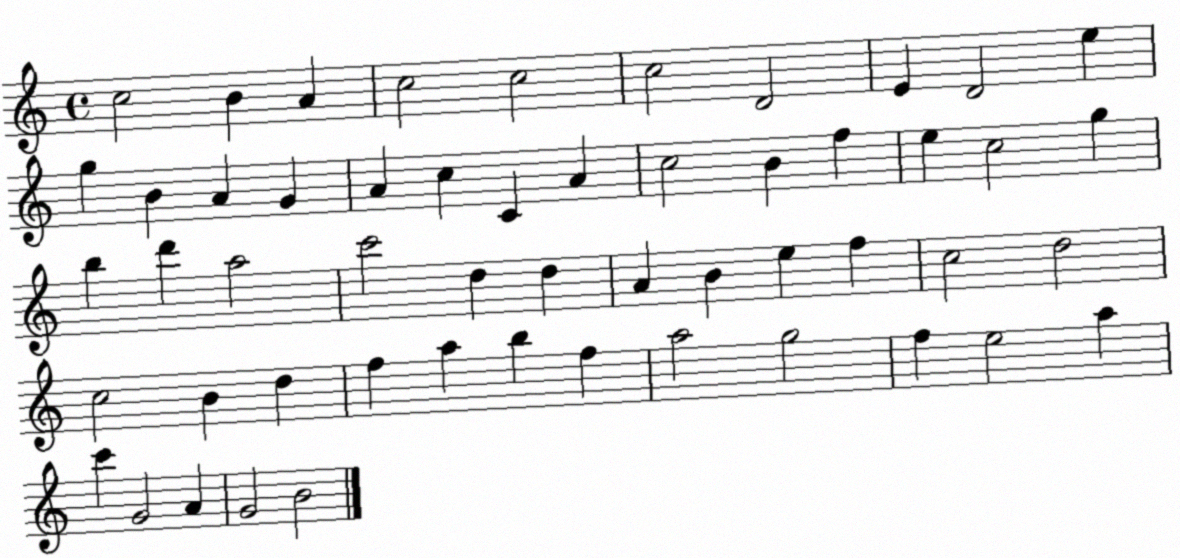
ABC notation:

X:1
T:
M:C
L:1/8
K:C
c4 B2 A2 | c4 c4 | c4 D4 | E2 D4 e2 |
g2 B2 A2 G2 | A2 c2 C2 A2 | c4 B2 f2 | e2 c4 g2 |
b2 d'2 a4 | c'4 d2 d2 | A2 B2 e2 f2 | c4 d4 |
c4 B2 d2 | f2 a2 b2 f2 | a4 g4 | f2 e4 a2 |
c'2 G4 A2 | G4 B4 |]